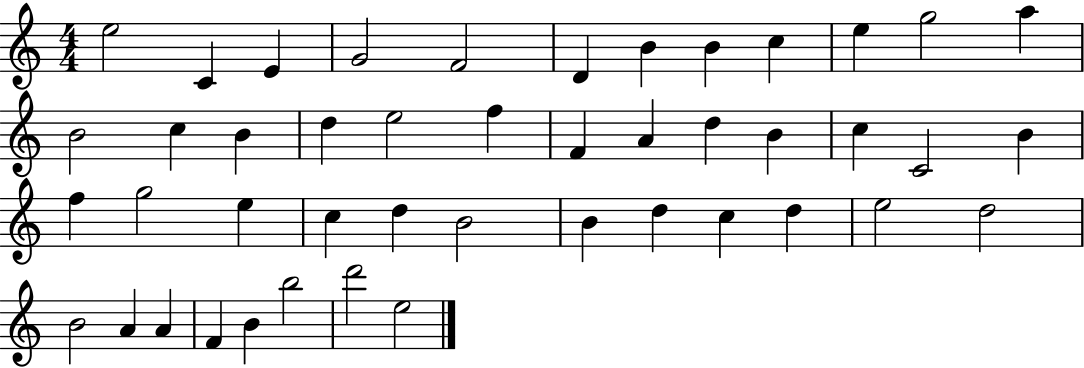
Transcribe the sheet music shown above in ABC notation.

X:1
T:
M:4/4
L:1/8
K:C
e4 C2 E2 | G4 F4 | D2 B2 B2 c2 | e2 g4 a2 |
B4 c2 B2 | d2 e4 f2 | F2 A2 d2 B2 | c2 C4 B2 |
f2 g4 e2 | c2 d2 B4 | B2 d2 c2 d2 | e4 d4 |
B4 A2 A2 | F2 B2 b4 | d'4 e4 |]